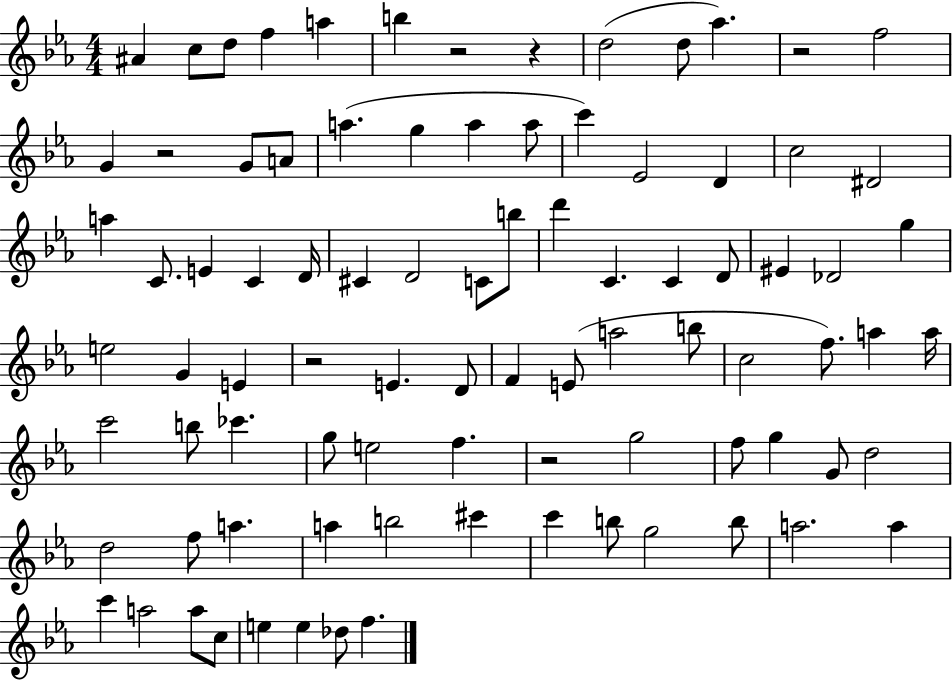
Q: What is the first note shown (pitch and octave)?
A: A#4